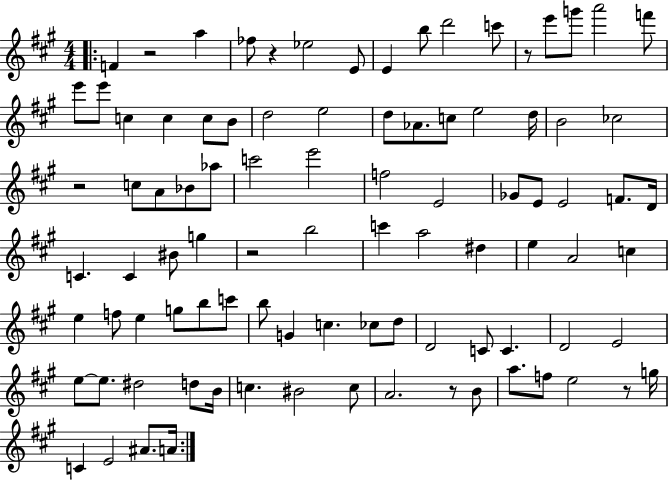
{
  \clef treble
  \numericTimeSignature
  \time 4/4
  \key a \major
  \repeat volta 2 { \bar ".|:" f'4 r2 a''4 | fes''8 r4 ees''2 e'8 | e'4 b''8 d'''2 c'''8 | r8 e'''8 g'''8 a'''2 f'''8 | \break e'''8 e'''8 c''4 c''4 c''8 b'8 | d''2 e''2 | d''8 aes'8. c''8 e''2 d''16 | b'2 ces''2 | \break r2 c''8 a'8 bes'8 aes''8 | c'''2 e'''2 | f''2 e'2 | ges'8 e'8 e'2 f'8. d'16 | \break c'4. c'4 bis'8 g''4 | r2 b''2 | c'''4 a''2 dis''4 | e''4 a'2 c''4 | \break e''4 f''8 e''4 g''8 b''8 c'''8 | b''8 g'4 c''4. ces''8 d''8 | d'2 c'8 c'4. | d'2 e'2 | \break e''8~ e''8. dis''2 d''8 b'16 | c''4. bis'2 c''8 | a'2. r8 b'8 | a''8. f''8 e''2 r8 g''16 | \break c'4 e'2 ais'8. a'16 | }
}